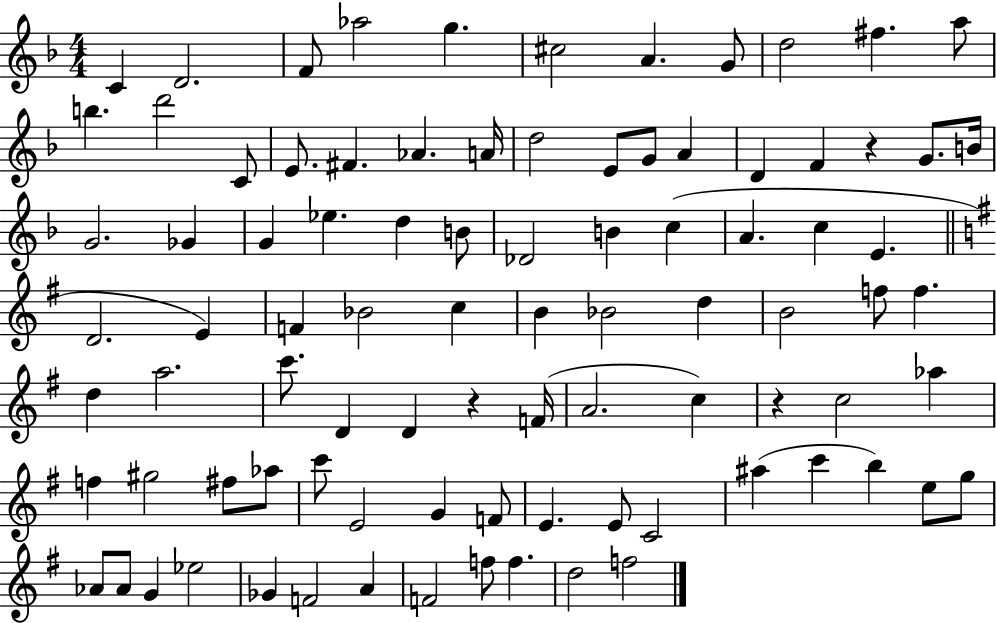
X:1
T:
M:4/4
L:1/8
K:F
C2 D6 | F _a4 g3 | ^c4 A3 G | d4 ^f3 a |
=b3 d'4 C | E3/2 ^F3 _A3 =A/2 | d4 E G A2 | D2 F2 z2 G3/2 =B/2 |
G6 _G2 | G2 _e3 d2 =B | _D4 =B2 (c2 | A3 c2 E3 ||
K:G
D6 E2) | =F2 _B4 c2 | B2 _B4 d2 | B4 =f =f3 |
d2 a6 | c'3/2 D2 D2 z2 (=F/2 | A6 c2) | z2 c4 _a2 |
=f2 ^g4 ^f _a | c' E4 G2 =F | E3 E C4 | (^a2 c'2 b2) e g |
_A _A G2 _e4 | _G2 =F4 A2 | =F4 =f =f3 | d4 =f4 |]